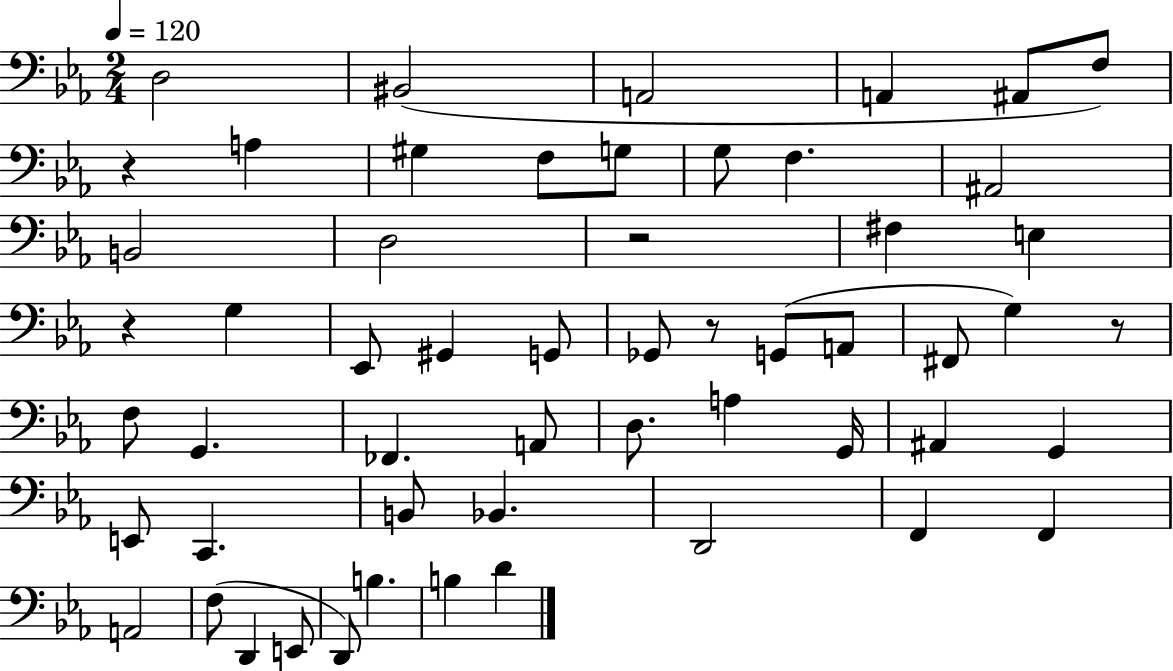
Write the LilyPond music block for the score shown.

{
  \clef bass
  \numericTimeSignature
  \time 2/4
  \key ees \major
  \tempo 4 = 120
  d2 | bis,2( | a,2 | a,4 ais,8 f8) | \break r4 a4 | gis4 f8 g8 | g8 f4. | ais,2 | \break b,2 | d2 | r2 | fis4 e4 | \break r4 g4 | ees,8 gis,4 g,8 | ges,8 r8 g,8( a,8 | fis,8 g4) r8 | \break f8 g,4. | fes,4. a,8 | d8. a4 g,16 | ais,4 g,4 | \break e,8 c,4. | b,8 bes,4. | d,2 | f,4 f,4 | \break a,2 | f8( d,4 e,8 | d,8) b4. | b4 d'4 | \break \bar "|."
}